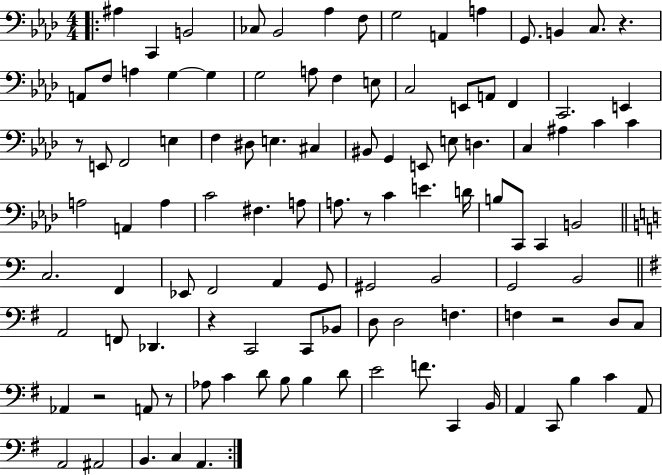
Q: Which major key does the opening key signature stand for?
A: Ab major